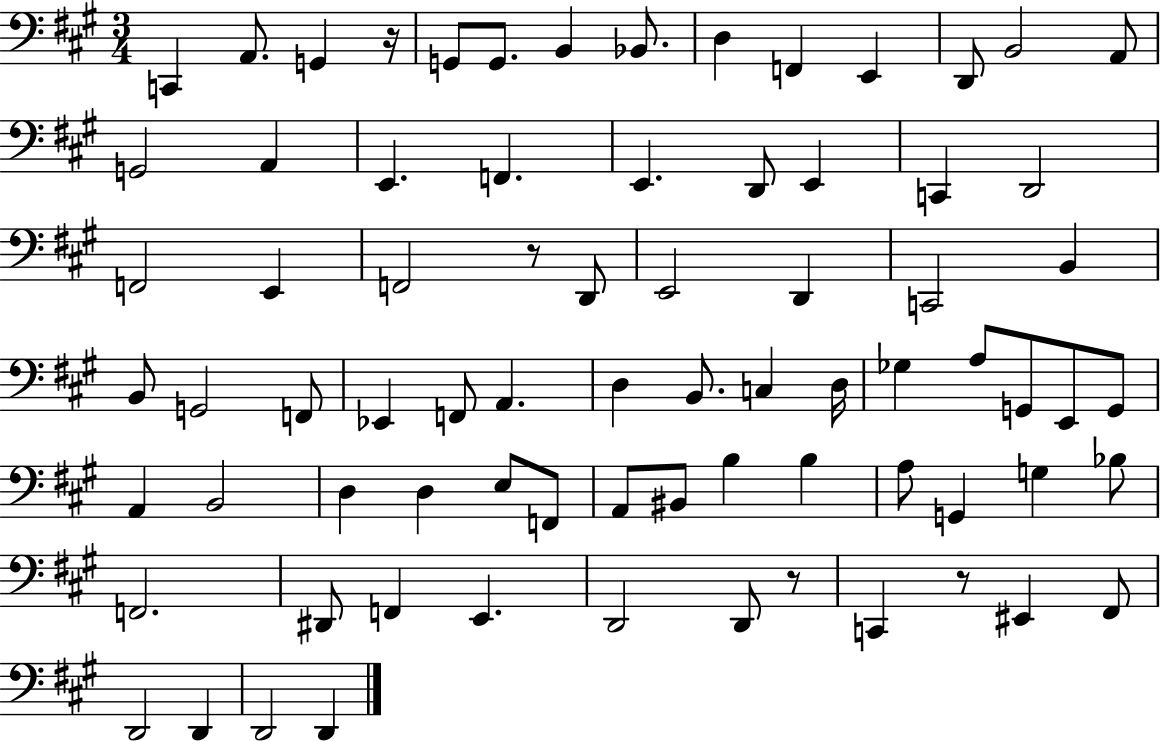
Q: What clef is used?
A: bass